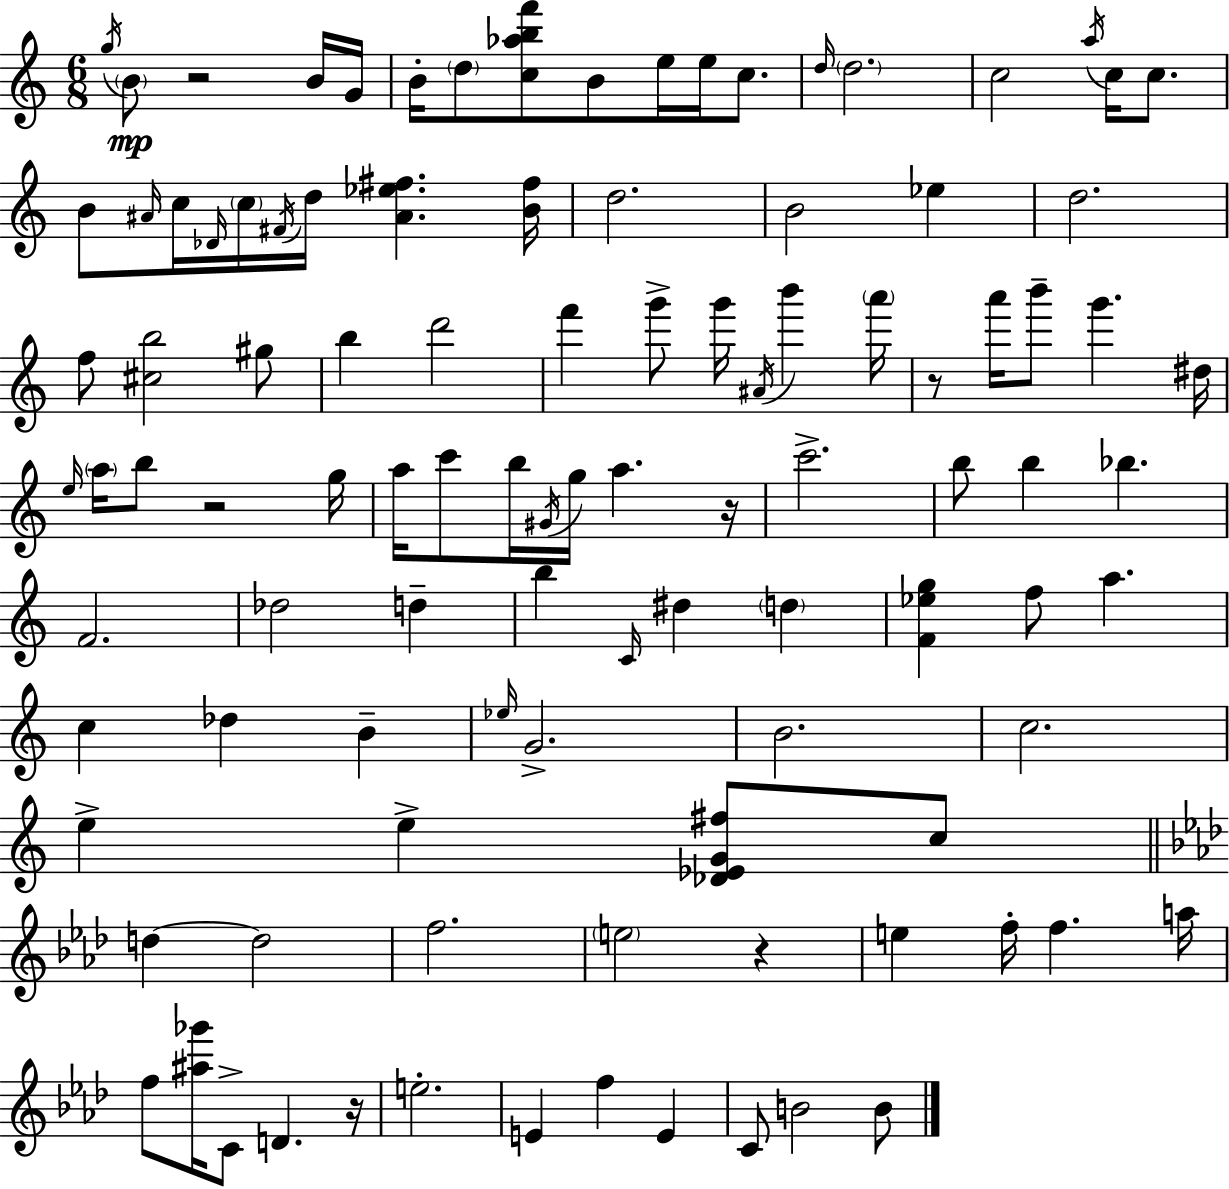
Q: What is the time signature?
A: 6/8